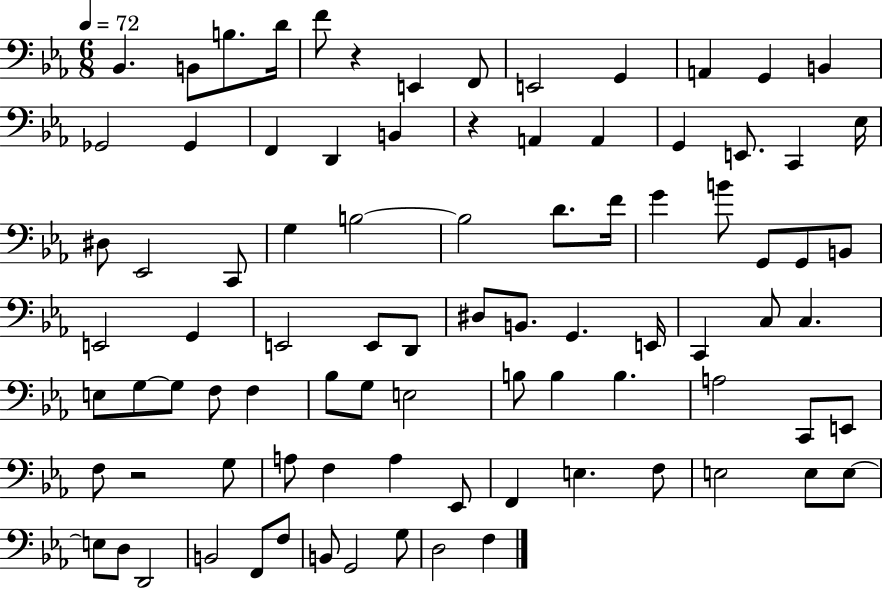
Bb2/q. B2/e B3/e. D4/s F4/e R/q E2/q F2/e E2/h G2/q A2/q G2/q B2/q Gb2/h Gb2/q F2/q D2/q B2/q R/q A2/q A2/q G2/q E2/e. C2/q Eb3/s D#3/e Eb2/h C2/e G3/q B3/h B3/h D4/e. F4/s G4/q B4/e G2/e G2/e B2/e E2/h G2/q E2/h E2/e D2/e D#3/e B2/e. G2/q. E2/s C2/q C3/e C3/q. E3/e G3/e G3/e F3/e F3/q Bb3/e G3/e E3/h B3/e B3/q B3/q. A3/h C2/e E2/e F3/e R/h G3/e A3/e F3/q A3/q Eb2/e F2/q E3/q. F3/e E3/h E3/e E3/e E3/e D3/e D2/h B2/h F2/e F3/e B2/e G2/h G3/e D3/h F3/q